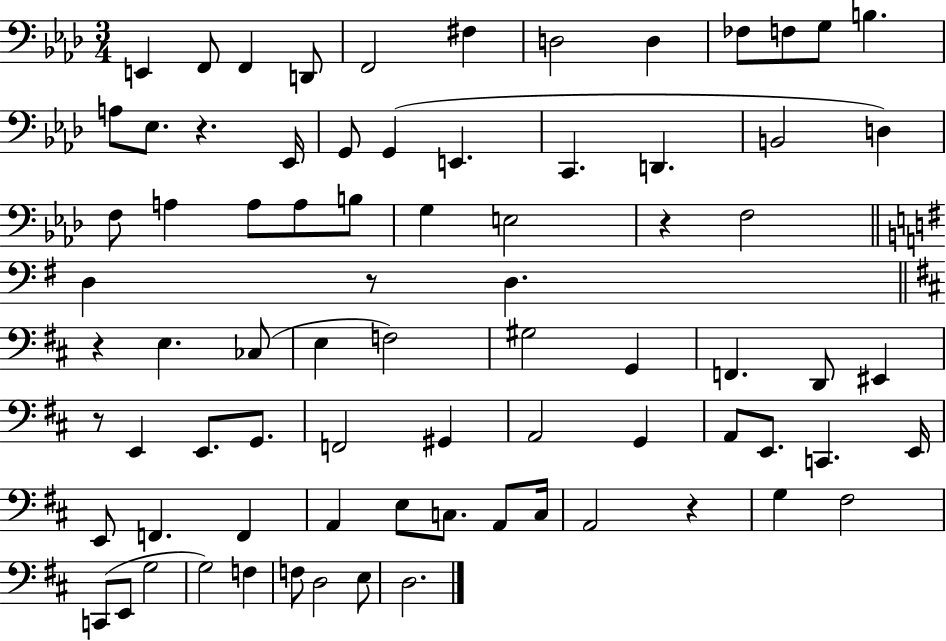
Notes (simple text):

E2/q F2/e F2/q D2/e F2/h F#3/q D3/h D3/q Fb3/e F3/e G3/e B3/q. A3/e Eb3/e. R/q. Eb2/s G2/e G2/q E2/q. C2/q. D2/q. B2/h D3/q F3/e A3/q A3/e A3/e B3/e G3/q E3/h R/q F3/h D3/q R/e D3/q. R/q E3/q. Cb3/e E3/q F3/h G#3/h G2/q F2/q. D2/e E#2/q R/e E2/q E2/e. G2/e. F2/h G#2/q A2/h G2/q A2/e E2/e. C2/q. E2/s E2/e F2/q. F2/q A2/q E3/e C3/e. A2/e C3/s A2/h R/q G3/q F#3/h C2/e E2/e G3/h G3/h F3/q F3/e D3/h E3/e D3/h.